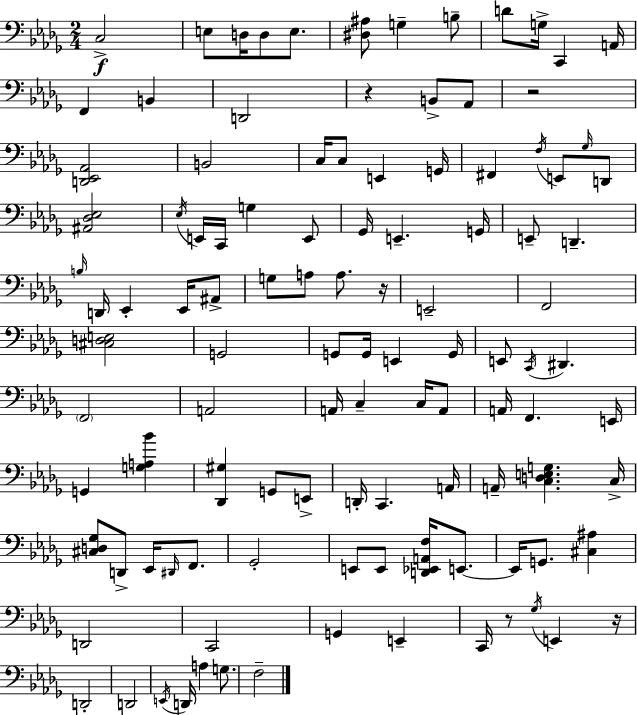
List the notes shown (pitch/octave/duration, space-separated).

C3/h E3/e D3/s D3/e E3/e. [D#3,A#3]/e G3/q B3/e D4/e G3/s C2/q A2/s F2/q B2/q D2/h R/q B2/e Ab2/e R/h [D2,Eb2,Ab2]/h B2/h C3/s C3/e E2/q G2/s F#2/q {F3/s} E2/e {Gb3/s} D2/e [A#2,Db3,Eb3]/h {Eb3/s} E2/s C2/s G3/q E2/e Gb2/s E2/q. G2/s E2/e D2/q. {B3/s} D2/s Eb2/q Eb2/s A#2/e G3/e A3/e A3/e. R/s E2/h F2/h [C#3,D3,E3]/h G2/h G2/e G2/s E2/q G2/s E2/e {C2/s} D#2/q. F2/h A2/h A2/s C3/q C3/s A2/e A2/s F2/q. E2/s G2/q [G3,A3,Bb4]/q [Db2,G#3]/q G2/e E2/e D2/s C2/q. A2/s A2/s [C3,D3,E3,G3]/q. C3/s [C#3,D3,Gb3]/e D2/e Eb2/s {D#2/s} F2/e. Gb2/h E2/e E2/e [D2,Eb2,A2,F3]/s E2/e. E2/s G2/e. [C#3,A#3]/q D2/h C2/h G2/q E2/q C2/s R/e {Gb3/s} E2/q R/s D2/h D2/h {E2/s} D2/s A3/q G3/e. F3/h